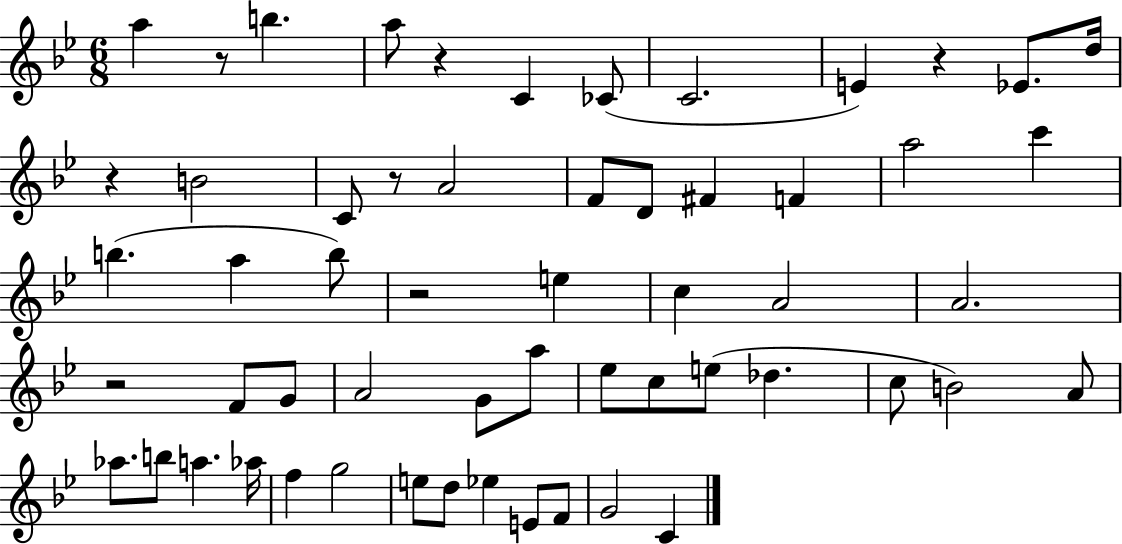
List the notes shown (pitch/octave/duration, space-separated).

A5/q R/e B5/q. A5/e R/q C4/q Cb4/e C4/h. E4/q R/q Eb4/e. D5/s R/q B4/h C4/e R/e A4/h F4/e D4/e F#4/q F4/q A5/h C6/q B5/q. A5/q B5/e R/h E5/q C5/q A4/h A4/h. R/h F4/e G4/e A4/h G4/e A5/e Eb5/e C5/e E5/e Db5/q. C5/e B4/h A4/e Ab5/e. B5/e A5/q. Ab5/s F5/q G5/h E5/e D5/e Eb5/q E4/e F4/e G4/h C4/q